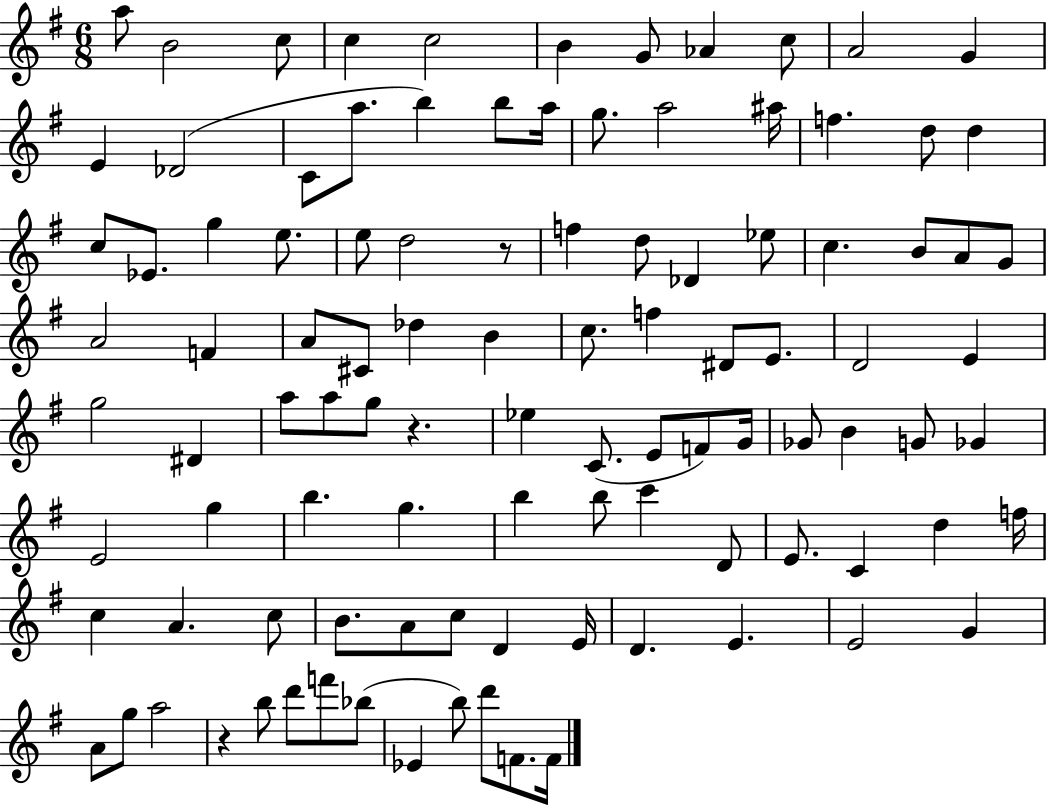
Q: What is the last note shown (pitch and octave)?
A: F4